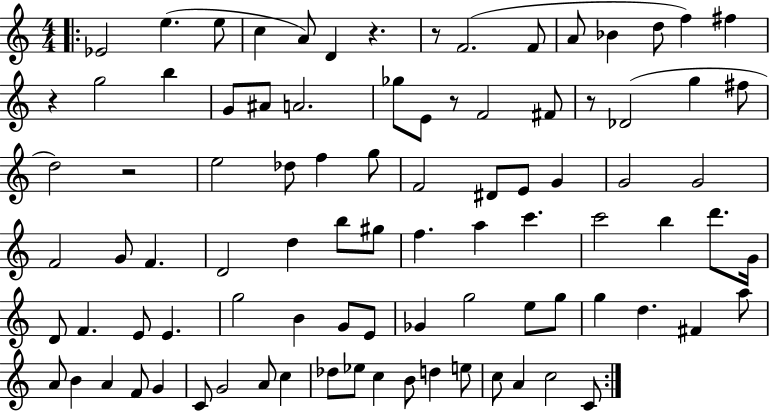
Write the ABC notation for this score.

X:1
T:
M:4/4
L:1/8
K:C
|: _E4 (=e3 =e | c2 A) D2 z3 | z (F6 F | A _B2 d f2) ^f2 |
z2 g4 b2 | G ^A =A6 | _g E z F4 ^F | z (_D4 g2 ^f |
d4) z4 | e4 _d f2 g | F4 ^D E G2 | G4 G4 |
F4 G F3 | D4 d2 b ^g | f3 a2 c'3 | c'4 b2 d'3/2 G/2 |
D F3 E E3 | g4 B2 G E | _G2 =g4 e =g | g2 d3 ^F2 a |
A B2 A2 F G2 | C G4 A c2 | _d _e c2 B =d2 =e | c A2 c4 C :|